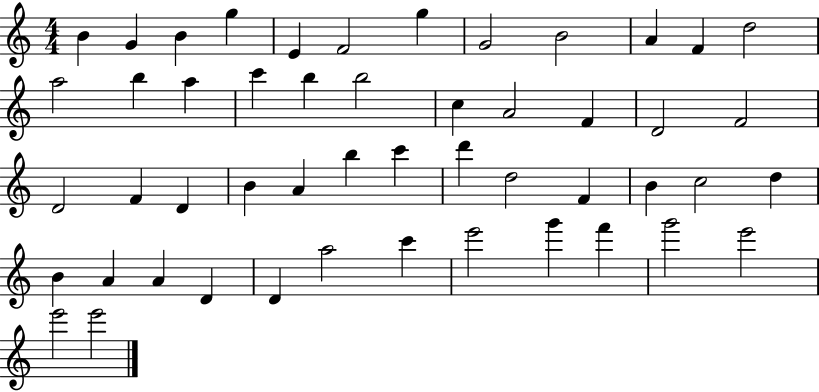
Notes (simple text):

B4/q G4/q B4/q G5/q E4/q F4/h G5/q G4/h B4/h A4/q F4/q D5/h A5/h B5/q A5/q C6/q B5/q B5/h C5/q A4/h F4/q D4/h F4/h D4/h F4/q D4/q B4/q A4/q B5/q C6/q D6/q D5/h F4/q B4/q C5/h D5/q B4/q A4/q A4/q D4/q D4/q A5/h C6/q E6/h G6/q F6/q G6/h E6/h E6/h E6/h